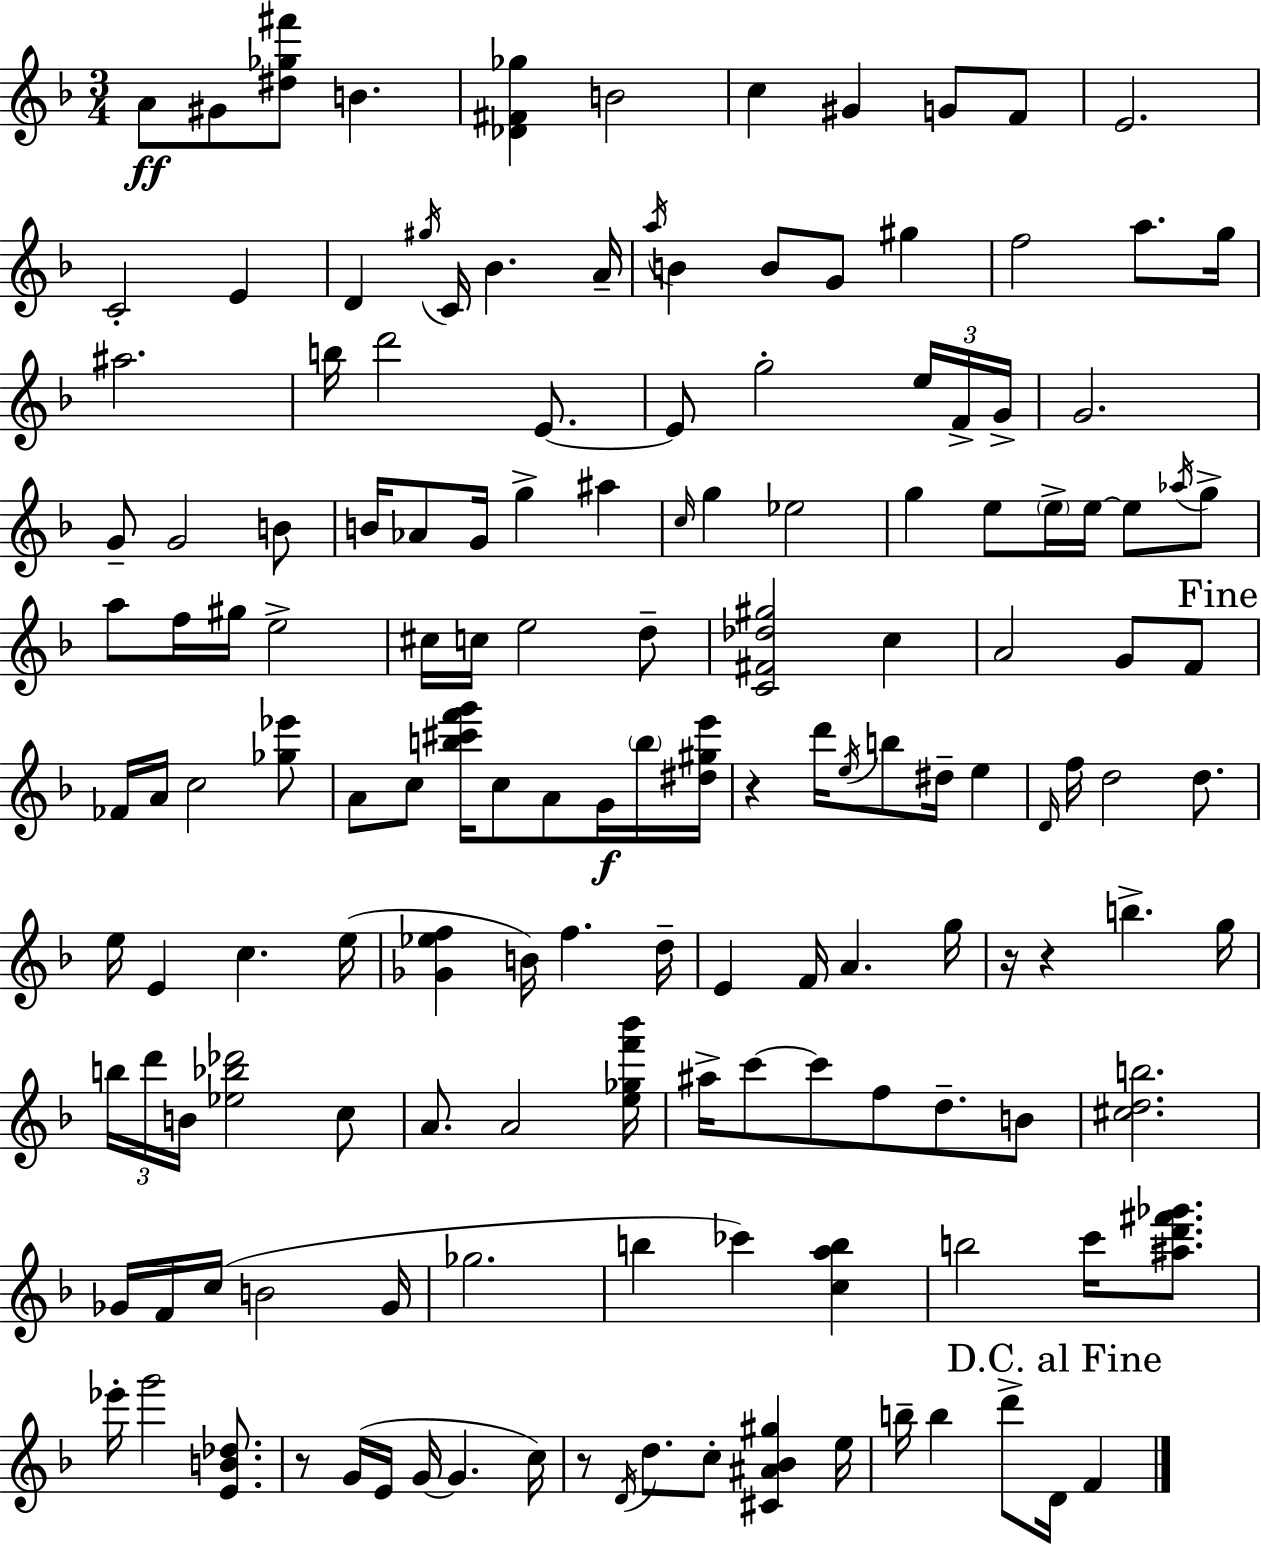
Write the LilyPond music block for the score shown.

{
  \clef treble
  \numericTimeSignature
  \time 3/4
  \key f \major
  a'8\ff gis'8 <dis'' ges'' fis'''>8 b'4. | <des' fis' ges''>4 b'2 | c''4 gis'4 g'8 f'8 | e'2. | \break c'2-. e'4 | d'4 \acciaccatura { gis''16 } c'16 bes'4. a'16-- | \acciaccatura { a''16 } b'4 b'8 g'8 gis''4 | f''2 a''8. g''16 | \break ais''2. | b''16 d'''2 e'8.~ | e'8 g''2-. \tuplet 3/2 { e''16 f'16-> g'16-> } | g'2. | \break g'8-- g'2 b'8 | b'16 aes'8 g'16 g''4-> ais''4 | \grace { c''16 } g''4 ees''2 | g''4 e''8 \parenthesize e''16-> e''16~ e''8 \acciaccatura { aes''16 } g''8-> | \break a''8 f''16 gis''16 e''2-> | cis''16 c''16 e''2 d''8-- | <c' fis' des'' gis''>2 c''4 | a'2 g'8 f'8 | \break \once \override Score.RehearsalMark.break-visibility = #begin-of-line-invisible \once \override Score.RehearsalMark.self-alignment-X = #RIGHT \mark "Fine" fes'16 a'16 c''2 <ges'' ees'''>8 | a'8 c''8 <b'' cis''' f''' g'''>16 c''8 a'8 g'16\f \parenthesize b''16 <dis'' gis'' e'''>16 | r4 d'''16 \acciaccatura { e''16 } b''8 dis''16-- e''4 | \grace { d'16 } f''16 d''2 d''8. | \break e''16 e'4 c''4. e''16( | <ges' ees'' f''>4 b'16) f''4. d''16-- | e'4 f'16 a'4. g''16 | r16 r4 b''4.-> g''16 | \break \tuplet 3/2 { b''16 d'''16 b'16 } <ees'' bes'' des'''>2 c''8 | a'8. a'2 <e'' ges'' f''' bes'''>16 | ais''16-> c'''8~ c'''8 f''8 d''8.-- b'8 | <cis'' d'' b''>2. | \break ges'16 f'16 c''16( b'2 ges'16 | ges''2. | b''4 ces'''4) <c'' a'' b''>4 | b''2 c'''16 <ais'' d''' fis''' ges'''>8. | \break ees'''16-. g'''2 <e' b' des''>8. | r8 g'16( e'16 g'16~ g'4. c''16) | r8 \acciaccatura { d'16 } d''8. c''8-. <cis' ais' bes' gis''>4 e''16 | b''16-- b''4 d'''8-> d'16 f'4 | \break \once \override Score.RehearsalMark.break-visibility = #begin-of-line-invisible \once \override Score.RehearsalMark.self-alignment-X = #RIGHT \mark "D.C. al Fine" \bar "|."
}